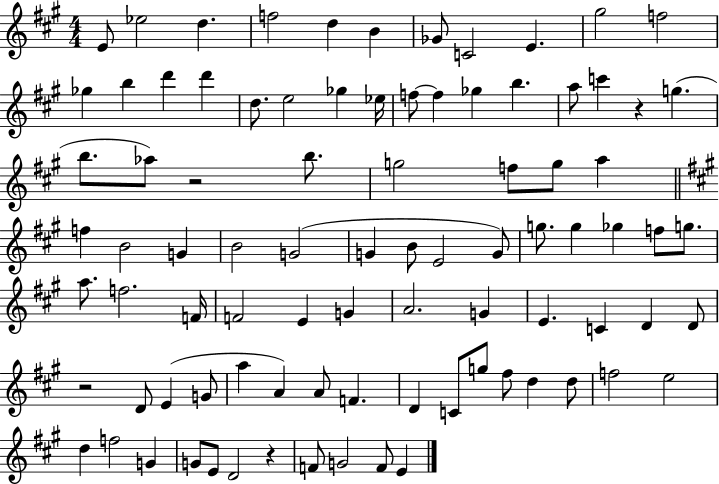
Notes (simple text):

E4/e Eb5/h D5/q. F5/h D5/q B4/q Gb4/e C4/h E4/q. G#5/h F5/h Gb5/q B5/q D6/q D6/q D5/e. E5/h Gb5/q Eb5/s F5/e F5/q Gb5/q B5/q. A5/e C6/q R/q G5/q. B5/e. Ab5/e R/h B5/e. G5/h F5/e G5/e A5/q F5/q B4/h G4/q B4/h G4/h G4/q B4/e E4/h G4/e G5/e. G5/q Gb5/q F5/e G5/e. A5/e. F5/h. F4/s F4/h E4/q G4/q A4/h. G4/q E4/q. C4/q D4/q D4/e R/h D4/e E4/q G4/e A5/q A4/q A4/e F4/q. D4/q C4/e G5/e F#5/e D5/q D5/e F5/h E5/h D5/q F5/h G4/q G4/e E4/e D4/h R/q F4/e G4/h F4/e E4/q